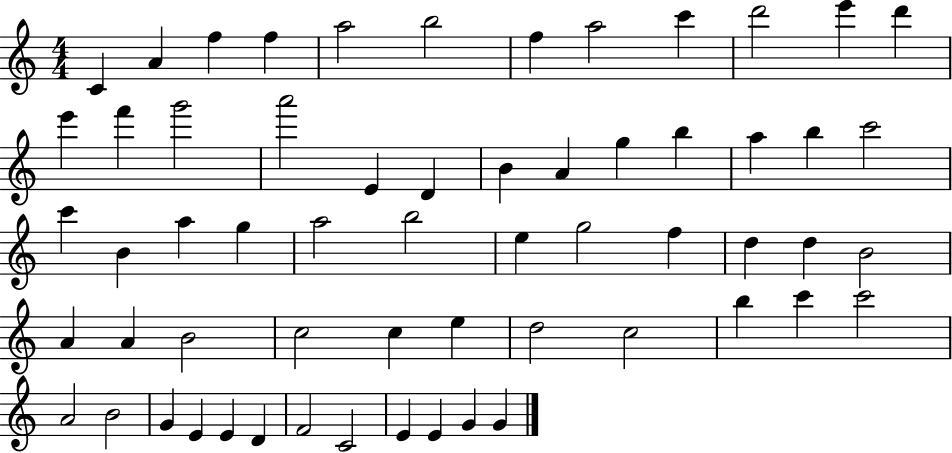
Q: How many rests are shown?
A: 0